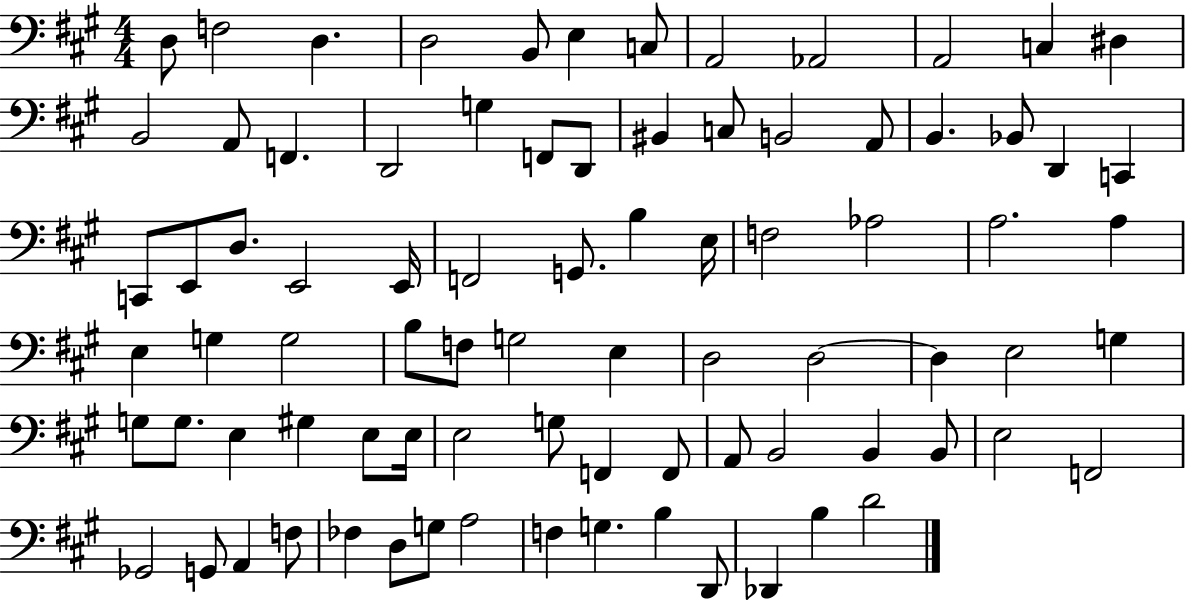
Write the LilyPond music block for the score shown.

{
  \clef bass
  \numericTimeSignature
  \time 4/4
  \key a \major
  d8 f2 d4. | d2 b,8 e4 c8 | a,2 aes,2 | a,2 c4 dis4 | \break b,2 a,8 f,4. | d,2 g4 f,8 d,8 | bis,4 c8 b,2 a,8 | b,4. bes,8 d,4 c,4 | \break c,8 e,8 d8. e,2 e,16 | f,2 g,8. b4 e16 | f2 aes2 | a2. a4 | \break e4 g4 g2 | b8 f8 g2 e4 | d2 d2~ | d4 e2 g4 | \break g8 g8. e4 gis4 e8 e16 | e2 g8 f,4 f,8 | a,8 b,2 b,4 b,8 | e2 f,2 | \break ges,2 g,8 a,4 f8 | fes4 d8 g8 a2 | f4 g4. b4 d,8 | des,4 b4 d'2 | \break \bar "|."
}